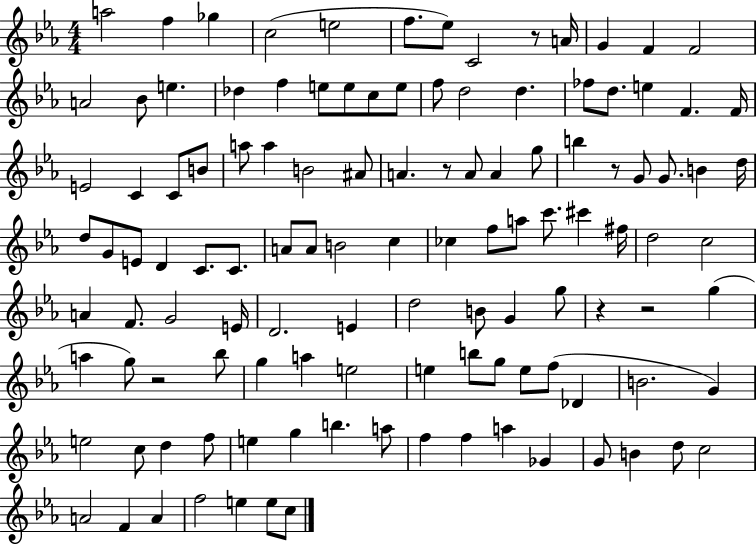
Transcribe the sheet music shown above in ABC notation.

X:1
T:
M:4/4
L:1/8
K:Eb
=a4 f2 _g2 | (c4 =e4 | f3/2 e) C4 z =A/2 | G2 F2 F4 |
=A4 B =e3 | _d2 f2 =e =e c =e | f d4 d3 | _f d3/2 =e2 =F3 =F/2 |
=E4 C2 C =B | =a =a2 =B4 ^A | =A3 z =A =A2 g | =b2 z G G3/2 =B2 d/2 |
d G =E D2 C3/2 C3/2 | =A =A =B4 c2 | _c2 f =a =c'3/2 ^c'2 ^f/2 | d4 c4 |
=A2 F3/2 G4 =E/2 | D6 =E2 | d4 =B G2 g | z2 z4 (g2 |
=a2 g) z4 b | g2 =a2 =e4 | =e2 =b g =e (f _D2 | =B6 G2) |
=e4 c d2 f | =e2 g2 =b3 =a | f2 f2 =a2 _G2 | G =B2 d c4 |
=A4 F2 =A2 | f4 =e2 =e c |]